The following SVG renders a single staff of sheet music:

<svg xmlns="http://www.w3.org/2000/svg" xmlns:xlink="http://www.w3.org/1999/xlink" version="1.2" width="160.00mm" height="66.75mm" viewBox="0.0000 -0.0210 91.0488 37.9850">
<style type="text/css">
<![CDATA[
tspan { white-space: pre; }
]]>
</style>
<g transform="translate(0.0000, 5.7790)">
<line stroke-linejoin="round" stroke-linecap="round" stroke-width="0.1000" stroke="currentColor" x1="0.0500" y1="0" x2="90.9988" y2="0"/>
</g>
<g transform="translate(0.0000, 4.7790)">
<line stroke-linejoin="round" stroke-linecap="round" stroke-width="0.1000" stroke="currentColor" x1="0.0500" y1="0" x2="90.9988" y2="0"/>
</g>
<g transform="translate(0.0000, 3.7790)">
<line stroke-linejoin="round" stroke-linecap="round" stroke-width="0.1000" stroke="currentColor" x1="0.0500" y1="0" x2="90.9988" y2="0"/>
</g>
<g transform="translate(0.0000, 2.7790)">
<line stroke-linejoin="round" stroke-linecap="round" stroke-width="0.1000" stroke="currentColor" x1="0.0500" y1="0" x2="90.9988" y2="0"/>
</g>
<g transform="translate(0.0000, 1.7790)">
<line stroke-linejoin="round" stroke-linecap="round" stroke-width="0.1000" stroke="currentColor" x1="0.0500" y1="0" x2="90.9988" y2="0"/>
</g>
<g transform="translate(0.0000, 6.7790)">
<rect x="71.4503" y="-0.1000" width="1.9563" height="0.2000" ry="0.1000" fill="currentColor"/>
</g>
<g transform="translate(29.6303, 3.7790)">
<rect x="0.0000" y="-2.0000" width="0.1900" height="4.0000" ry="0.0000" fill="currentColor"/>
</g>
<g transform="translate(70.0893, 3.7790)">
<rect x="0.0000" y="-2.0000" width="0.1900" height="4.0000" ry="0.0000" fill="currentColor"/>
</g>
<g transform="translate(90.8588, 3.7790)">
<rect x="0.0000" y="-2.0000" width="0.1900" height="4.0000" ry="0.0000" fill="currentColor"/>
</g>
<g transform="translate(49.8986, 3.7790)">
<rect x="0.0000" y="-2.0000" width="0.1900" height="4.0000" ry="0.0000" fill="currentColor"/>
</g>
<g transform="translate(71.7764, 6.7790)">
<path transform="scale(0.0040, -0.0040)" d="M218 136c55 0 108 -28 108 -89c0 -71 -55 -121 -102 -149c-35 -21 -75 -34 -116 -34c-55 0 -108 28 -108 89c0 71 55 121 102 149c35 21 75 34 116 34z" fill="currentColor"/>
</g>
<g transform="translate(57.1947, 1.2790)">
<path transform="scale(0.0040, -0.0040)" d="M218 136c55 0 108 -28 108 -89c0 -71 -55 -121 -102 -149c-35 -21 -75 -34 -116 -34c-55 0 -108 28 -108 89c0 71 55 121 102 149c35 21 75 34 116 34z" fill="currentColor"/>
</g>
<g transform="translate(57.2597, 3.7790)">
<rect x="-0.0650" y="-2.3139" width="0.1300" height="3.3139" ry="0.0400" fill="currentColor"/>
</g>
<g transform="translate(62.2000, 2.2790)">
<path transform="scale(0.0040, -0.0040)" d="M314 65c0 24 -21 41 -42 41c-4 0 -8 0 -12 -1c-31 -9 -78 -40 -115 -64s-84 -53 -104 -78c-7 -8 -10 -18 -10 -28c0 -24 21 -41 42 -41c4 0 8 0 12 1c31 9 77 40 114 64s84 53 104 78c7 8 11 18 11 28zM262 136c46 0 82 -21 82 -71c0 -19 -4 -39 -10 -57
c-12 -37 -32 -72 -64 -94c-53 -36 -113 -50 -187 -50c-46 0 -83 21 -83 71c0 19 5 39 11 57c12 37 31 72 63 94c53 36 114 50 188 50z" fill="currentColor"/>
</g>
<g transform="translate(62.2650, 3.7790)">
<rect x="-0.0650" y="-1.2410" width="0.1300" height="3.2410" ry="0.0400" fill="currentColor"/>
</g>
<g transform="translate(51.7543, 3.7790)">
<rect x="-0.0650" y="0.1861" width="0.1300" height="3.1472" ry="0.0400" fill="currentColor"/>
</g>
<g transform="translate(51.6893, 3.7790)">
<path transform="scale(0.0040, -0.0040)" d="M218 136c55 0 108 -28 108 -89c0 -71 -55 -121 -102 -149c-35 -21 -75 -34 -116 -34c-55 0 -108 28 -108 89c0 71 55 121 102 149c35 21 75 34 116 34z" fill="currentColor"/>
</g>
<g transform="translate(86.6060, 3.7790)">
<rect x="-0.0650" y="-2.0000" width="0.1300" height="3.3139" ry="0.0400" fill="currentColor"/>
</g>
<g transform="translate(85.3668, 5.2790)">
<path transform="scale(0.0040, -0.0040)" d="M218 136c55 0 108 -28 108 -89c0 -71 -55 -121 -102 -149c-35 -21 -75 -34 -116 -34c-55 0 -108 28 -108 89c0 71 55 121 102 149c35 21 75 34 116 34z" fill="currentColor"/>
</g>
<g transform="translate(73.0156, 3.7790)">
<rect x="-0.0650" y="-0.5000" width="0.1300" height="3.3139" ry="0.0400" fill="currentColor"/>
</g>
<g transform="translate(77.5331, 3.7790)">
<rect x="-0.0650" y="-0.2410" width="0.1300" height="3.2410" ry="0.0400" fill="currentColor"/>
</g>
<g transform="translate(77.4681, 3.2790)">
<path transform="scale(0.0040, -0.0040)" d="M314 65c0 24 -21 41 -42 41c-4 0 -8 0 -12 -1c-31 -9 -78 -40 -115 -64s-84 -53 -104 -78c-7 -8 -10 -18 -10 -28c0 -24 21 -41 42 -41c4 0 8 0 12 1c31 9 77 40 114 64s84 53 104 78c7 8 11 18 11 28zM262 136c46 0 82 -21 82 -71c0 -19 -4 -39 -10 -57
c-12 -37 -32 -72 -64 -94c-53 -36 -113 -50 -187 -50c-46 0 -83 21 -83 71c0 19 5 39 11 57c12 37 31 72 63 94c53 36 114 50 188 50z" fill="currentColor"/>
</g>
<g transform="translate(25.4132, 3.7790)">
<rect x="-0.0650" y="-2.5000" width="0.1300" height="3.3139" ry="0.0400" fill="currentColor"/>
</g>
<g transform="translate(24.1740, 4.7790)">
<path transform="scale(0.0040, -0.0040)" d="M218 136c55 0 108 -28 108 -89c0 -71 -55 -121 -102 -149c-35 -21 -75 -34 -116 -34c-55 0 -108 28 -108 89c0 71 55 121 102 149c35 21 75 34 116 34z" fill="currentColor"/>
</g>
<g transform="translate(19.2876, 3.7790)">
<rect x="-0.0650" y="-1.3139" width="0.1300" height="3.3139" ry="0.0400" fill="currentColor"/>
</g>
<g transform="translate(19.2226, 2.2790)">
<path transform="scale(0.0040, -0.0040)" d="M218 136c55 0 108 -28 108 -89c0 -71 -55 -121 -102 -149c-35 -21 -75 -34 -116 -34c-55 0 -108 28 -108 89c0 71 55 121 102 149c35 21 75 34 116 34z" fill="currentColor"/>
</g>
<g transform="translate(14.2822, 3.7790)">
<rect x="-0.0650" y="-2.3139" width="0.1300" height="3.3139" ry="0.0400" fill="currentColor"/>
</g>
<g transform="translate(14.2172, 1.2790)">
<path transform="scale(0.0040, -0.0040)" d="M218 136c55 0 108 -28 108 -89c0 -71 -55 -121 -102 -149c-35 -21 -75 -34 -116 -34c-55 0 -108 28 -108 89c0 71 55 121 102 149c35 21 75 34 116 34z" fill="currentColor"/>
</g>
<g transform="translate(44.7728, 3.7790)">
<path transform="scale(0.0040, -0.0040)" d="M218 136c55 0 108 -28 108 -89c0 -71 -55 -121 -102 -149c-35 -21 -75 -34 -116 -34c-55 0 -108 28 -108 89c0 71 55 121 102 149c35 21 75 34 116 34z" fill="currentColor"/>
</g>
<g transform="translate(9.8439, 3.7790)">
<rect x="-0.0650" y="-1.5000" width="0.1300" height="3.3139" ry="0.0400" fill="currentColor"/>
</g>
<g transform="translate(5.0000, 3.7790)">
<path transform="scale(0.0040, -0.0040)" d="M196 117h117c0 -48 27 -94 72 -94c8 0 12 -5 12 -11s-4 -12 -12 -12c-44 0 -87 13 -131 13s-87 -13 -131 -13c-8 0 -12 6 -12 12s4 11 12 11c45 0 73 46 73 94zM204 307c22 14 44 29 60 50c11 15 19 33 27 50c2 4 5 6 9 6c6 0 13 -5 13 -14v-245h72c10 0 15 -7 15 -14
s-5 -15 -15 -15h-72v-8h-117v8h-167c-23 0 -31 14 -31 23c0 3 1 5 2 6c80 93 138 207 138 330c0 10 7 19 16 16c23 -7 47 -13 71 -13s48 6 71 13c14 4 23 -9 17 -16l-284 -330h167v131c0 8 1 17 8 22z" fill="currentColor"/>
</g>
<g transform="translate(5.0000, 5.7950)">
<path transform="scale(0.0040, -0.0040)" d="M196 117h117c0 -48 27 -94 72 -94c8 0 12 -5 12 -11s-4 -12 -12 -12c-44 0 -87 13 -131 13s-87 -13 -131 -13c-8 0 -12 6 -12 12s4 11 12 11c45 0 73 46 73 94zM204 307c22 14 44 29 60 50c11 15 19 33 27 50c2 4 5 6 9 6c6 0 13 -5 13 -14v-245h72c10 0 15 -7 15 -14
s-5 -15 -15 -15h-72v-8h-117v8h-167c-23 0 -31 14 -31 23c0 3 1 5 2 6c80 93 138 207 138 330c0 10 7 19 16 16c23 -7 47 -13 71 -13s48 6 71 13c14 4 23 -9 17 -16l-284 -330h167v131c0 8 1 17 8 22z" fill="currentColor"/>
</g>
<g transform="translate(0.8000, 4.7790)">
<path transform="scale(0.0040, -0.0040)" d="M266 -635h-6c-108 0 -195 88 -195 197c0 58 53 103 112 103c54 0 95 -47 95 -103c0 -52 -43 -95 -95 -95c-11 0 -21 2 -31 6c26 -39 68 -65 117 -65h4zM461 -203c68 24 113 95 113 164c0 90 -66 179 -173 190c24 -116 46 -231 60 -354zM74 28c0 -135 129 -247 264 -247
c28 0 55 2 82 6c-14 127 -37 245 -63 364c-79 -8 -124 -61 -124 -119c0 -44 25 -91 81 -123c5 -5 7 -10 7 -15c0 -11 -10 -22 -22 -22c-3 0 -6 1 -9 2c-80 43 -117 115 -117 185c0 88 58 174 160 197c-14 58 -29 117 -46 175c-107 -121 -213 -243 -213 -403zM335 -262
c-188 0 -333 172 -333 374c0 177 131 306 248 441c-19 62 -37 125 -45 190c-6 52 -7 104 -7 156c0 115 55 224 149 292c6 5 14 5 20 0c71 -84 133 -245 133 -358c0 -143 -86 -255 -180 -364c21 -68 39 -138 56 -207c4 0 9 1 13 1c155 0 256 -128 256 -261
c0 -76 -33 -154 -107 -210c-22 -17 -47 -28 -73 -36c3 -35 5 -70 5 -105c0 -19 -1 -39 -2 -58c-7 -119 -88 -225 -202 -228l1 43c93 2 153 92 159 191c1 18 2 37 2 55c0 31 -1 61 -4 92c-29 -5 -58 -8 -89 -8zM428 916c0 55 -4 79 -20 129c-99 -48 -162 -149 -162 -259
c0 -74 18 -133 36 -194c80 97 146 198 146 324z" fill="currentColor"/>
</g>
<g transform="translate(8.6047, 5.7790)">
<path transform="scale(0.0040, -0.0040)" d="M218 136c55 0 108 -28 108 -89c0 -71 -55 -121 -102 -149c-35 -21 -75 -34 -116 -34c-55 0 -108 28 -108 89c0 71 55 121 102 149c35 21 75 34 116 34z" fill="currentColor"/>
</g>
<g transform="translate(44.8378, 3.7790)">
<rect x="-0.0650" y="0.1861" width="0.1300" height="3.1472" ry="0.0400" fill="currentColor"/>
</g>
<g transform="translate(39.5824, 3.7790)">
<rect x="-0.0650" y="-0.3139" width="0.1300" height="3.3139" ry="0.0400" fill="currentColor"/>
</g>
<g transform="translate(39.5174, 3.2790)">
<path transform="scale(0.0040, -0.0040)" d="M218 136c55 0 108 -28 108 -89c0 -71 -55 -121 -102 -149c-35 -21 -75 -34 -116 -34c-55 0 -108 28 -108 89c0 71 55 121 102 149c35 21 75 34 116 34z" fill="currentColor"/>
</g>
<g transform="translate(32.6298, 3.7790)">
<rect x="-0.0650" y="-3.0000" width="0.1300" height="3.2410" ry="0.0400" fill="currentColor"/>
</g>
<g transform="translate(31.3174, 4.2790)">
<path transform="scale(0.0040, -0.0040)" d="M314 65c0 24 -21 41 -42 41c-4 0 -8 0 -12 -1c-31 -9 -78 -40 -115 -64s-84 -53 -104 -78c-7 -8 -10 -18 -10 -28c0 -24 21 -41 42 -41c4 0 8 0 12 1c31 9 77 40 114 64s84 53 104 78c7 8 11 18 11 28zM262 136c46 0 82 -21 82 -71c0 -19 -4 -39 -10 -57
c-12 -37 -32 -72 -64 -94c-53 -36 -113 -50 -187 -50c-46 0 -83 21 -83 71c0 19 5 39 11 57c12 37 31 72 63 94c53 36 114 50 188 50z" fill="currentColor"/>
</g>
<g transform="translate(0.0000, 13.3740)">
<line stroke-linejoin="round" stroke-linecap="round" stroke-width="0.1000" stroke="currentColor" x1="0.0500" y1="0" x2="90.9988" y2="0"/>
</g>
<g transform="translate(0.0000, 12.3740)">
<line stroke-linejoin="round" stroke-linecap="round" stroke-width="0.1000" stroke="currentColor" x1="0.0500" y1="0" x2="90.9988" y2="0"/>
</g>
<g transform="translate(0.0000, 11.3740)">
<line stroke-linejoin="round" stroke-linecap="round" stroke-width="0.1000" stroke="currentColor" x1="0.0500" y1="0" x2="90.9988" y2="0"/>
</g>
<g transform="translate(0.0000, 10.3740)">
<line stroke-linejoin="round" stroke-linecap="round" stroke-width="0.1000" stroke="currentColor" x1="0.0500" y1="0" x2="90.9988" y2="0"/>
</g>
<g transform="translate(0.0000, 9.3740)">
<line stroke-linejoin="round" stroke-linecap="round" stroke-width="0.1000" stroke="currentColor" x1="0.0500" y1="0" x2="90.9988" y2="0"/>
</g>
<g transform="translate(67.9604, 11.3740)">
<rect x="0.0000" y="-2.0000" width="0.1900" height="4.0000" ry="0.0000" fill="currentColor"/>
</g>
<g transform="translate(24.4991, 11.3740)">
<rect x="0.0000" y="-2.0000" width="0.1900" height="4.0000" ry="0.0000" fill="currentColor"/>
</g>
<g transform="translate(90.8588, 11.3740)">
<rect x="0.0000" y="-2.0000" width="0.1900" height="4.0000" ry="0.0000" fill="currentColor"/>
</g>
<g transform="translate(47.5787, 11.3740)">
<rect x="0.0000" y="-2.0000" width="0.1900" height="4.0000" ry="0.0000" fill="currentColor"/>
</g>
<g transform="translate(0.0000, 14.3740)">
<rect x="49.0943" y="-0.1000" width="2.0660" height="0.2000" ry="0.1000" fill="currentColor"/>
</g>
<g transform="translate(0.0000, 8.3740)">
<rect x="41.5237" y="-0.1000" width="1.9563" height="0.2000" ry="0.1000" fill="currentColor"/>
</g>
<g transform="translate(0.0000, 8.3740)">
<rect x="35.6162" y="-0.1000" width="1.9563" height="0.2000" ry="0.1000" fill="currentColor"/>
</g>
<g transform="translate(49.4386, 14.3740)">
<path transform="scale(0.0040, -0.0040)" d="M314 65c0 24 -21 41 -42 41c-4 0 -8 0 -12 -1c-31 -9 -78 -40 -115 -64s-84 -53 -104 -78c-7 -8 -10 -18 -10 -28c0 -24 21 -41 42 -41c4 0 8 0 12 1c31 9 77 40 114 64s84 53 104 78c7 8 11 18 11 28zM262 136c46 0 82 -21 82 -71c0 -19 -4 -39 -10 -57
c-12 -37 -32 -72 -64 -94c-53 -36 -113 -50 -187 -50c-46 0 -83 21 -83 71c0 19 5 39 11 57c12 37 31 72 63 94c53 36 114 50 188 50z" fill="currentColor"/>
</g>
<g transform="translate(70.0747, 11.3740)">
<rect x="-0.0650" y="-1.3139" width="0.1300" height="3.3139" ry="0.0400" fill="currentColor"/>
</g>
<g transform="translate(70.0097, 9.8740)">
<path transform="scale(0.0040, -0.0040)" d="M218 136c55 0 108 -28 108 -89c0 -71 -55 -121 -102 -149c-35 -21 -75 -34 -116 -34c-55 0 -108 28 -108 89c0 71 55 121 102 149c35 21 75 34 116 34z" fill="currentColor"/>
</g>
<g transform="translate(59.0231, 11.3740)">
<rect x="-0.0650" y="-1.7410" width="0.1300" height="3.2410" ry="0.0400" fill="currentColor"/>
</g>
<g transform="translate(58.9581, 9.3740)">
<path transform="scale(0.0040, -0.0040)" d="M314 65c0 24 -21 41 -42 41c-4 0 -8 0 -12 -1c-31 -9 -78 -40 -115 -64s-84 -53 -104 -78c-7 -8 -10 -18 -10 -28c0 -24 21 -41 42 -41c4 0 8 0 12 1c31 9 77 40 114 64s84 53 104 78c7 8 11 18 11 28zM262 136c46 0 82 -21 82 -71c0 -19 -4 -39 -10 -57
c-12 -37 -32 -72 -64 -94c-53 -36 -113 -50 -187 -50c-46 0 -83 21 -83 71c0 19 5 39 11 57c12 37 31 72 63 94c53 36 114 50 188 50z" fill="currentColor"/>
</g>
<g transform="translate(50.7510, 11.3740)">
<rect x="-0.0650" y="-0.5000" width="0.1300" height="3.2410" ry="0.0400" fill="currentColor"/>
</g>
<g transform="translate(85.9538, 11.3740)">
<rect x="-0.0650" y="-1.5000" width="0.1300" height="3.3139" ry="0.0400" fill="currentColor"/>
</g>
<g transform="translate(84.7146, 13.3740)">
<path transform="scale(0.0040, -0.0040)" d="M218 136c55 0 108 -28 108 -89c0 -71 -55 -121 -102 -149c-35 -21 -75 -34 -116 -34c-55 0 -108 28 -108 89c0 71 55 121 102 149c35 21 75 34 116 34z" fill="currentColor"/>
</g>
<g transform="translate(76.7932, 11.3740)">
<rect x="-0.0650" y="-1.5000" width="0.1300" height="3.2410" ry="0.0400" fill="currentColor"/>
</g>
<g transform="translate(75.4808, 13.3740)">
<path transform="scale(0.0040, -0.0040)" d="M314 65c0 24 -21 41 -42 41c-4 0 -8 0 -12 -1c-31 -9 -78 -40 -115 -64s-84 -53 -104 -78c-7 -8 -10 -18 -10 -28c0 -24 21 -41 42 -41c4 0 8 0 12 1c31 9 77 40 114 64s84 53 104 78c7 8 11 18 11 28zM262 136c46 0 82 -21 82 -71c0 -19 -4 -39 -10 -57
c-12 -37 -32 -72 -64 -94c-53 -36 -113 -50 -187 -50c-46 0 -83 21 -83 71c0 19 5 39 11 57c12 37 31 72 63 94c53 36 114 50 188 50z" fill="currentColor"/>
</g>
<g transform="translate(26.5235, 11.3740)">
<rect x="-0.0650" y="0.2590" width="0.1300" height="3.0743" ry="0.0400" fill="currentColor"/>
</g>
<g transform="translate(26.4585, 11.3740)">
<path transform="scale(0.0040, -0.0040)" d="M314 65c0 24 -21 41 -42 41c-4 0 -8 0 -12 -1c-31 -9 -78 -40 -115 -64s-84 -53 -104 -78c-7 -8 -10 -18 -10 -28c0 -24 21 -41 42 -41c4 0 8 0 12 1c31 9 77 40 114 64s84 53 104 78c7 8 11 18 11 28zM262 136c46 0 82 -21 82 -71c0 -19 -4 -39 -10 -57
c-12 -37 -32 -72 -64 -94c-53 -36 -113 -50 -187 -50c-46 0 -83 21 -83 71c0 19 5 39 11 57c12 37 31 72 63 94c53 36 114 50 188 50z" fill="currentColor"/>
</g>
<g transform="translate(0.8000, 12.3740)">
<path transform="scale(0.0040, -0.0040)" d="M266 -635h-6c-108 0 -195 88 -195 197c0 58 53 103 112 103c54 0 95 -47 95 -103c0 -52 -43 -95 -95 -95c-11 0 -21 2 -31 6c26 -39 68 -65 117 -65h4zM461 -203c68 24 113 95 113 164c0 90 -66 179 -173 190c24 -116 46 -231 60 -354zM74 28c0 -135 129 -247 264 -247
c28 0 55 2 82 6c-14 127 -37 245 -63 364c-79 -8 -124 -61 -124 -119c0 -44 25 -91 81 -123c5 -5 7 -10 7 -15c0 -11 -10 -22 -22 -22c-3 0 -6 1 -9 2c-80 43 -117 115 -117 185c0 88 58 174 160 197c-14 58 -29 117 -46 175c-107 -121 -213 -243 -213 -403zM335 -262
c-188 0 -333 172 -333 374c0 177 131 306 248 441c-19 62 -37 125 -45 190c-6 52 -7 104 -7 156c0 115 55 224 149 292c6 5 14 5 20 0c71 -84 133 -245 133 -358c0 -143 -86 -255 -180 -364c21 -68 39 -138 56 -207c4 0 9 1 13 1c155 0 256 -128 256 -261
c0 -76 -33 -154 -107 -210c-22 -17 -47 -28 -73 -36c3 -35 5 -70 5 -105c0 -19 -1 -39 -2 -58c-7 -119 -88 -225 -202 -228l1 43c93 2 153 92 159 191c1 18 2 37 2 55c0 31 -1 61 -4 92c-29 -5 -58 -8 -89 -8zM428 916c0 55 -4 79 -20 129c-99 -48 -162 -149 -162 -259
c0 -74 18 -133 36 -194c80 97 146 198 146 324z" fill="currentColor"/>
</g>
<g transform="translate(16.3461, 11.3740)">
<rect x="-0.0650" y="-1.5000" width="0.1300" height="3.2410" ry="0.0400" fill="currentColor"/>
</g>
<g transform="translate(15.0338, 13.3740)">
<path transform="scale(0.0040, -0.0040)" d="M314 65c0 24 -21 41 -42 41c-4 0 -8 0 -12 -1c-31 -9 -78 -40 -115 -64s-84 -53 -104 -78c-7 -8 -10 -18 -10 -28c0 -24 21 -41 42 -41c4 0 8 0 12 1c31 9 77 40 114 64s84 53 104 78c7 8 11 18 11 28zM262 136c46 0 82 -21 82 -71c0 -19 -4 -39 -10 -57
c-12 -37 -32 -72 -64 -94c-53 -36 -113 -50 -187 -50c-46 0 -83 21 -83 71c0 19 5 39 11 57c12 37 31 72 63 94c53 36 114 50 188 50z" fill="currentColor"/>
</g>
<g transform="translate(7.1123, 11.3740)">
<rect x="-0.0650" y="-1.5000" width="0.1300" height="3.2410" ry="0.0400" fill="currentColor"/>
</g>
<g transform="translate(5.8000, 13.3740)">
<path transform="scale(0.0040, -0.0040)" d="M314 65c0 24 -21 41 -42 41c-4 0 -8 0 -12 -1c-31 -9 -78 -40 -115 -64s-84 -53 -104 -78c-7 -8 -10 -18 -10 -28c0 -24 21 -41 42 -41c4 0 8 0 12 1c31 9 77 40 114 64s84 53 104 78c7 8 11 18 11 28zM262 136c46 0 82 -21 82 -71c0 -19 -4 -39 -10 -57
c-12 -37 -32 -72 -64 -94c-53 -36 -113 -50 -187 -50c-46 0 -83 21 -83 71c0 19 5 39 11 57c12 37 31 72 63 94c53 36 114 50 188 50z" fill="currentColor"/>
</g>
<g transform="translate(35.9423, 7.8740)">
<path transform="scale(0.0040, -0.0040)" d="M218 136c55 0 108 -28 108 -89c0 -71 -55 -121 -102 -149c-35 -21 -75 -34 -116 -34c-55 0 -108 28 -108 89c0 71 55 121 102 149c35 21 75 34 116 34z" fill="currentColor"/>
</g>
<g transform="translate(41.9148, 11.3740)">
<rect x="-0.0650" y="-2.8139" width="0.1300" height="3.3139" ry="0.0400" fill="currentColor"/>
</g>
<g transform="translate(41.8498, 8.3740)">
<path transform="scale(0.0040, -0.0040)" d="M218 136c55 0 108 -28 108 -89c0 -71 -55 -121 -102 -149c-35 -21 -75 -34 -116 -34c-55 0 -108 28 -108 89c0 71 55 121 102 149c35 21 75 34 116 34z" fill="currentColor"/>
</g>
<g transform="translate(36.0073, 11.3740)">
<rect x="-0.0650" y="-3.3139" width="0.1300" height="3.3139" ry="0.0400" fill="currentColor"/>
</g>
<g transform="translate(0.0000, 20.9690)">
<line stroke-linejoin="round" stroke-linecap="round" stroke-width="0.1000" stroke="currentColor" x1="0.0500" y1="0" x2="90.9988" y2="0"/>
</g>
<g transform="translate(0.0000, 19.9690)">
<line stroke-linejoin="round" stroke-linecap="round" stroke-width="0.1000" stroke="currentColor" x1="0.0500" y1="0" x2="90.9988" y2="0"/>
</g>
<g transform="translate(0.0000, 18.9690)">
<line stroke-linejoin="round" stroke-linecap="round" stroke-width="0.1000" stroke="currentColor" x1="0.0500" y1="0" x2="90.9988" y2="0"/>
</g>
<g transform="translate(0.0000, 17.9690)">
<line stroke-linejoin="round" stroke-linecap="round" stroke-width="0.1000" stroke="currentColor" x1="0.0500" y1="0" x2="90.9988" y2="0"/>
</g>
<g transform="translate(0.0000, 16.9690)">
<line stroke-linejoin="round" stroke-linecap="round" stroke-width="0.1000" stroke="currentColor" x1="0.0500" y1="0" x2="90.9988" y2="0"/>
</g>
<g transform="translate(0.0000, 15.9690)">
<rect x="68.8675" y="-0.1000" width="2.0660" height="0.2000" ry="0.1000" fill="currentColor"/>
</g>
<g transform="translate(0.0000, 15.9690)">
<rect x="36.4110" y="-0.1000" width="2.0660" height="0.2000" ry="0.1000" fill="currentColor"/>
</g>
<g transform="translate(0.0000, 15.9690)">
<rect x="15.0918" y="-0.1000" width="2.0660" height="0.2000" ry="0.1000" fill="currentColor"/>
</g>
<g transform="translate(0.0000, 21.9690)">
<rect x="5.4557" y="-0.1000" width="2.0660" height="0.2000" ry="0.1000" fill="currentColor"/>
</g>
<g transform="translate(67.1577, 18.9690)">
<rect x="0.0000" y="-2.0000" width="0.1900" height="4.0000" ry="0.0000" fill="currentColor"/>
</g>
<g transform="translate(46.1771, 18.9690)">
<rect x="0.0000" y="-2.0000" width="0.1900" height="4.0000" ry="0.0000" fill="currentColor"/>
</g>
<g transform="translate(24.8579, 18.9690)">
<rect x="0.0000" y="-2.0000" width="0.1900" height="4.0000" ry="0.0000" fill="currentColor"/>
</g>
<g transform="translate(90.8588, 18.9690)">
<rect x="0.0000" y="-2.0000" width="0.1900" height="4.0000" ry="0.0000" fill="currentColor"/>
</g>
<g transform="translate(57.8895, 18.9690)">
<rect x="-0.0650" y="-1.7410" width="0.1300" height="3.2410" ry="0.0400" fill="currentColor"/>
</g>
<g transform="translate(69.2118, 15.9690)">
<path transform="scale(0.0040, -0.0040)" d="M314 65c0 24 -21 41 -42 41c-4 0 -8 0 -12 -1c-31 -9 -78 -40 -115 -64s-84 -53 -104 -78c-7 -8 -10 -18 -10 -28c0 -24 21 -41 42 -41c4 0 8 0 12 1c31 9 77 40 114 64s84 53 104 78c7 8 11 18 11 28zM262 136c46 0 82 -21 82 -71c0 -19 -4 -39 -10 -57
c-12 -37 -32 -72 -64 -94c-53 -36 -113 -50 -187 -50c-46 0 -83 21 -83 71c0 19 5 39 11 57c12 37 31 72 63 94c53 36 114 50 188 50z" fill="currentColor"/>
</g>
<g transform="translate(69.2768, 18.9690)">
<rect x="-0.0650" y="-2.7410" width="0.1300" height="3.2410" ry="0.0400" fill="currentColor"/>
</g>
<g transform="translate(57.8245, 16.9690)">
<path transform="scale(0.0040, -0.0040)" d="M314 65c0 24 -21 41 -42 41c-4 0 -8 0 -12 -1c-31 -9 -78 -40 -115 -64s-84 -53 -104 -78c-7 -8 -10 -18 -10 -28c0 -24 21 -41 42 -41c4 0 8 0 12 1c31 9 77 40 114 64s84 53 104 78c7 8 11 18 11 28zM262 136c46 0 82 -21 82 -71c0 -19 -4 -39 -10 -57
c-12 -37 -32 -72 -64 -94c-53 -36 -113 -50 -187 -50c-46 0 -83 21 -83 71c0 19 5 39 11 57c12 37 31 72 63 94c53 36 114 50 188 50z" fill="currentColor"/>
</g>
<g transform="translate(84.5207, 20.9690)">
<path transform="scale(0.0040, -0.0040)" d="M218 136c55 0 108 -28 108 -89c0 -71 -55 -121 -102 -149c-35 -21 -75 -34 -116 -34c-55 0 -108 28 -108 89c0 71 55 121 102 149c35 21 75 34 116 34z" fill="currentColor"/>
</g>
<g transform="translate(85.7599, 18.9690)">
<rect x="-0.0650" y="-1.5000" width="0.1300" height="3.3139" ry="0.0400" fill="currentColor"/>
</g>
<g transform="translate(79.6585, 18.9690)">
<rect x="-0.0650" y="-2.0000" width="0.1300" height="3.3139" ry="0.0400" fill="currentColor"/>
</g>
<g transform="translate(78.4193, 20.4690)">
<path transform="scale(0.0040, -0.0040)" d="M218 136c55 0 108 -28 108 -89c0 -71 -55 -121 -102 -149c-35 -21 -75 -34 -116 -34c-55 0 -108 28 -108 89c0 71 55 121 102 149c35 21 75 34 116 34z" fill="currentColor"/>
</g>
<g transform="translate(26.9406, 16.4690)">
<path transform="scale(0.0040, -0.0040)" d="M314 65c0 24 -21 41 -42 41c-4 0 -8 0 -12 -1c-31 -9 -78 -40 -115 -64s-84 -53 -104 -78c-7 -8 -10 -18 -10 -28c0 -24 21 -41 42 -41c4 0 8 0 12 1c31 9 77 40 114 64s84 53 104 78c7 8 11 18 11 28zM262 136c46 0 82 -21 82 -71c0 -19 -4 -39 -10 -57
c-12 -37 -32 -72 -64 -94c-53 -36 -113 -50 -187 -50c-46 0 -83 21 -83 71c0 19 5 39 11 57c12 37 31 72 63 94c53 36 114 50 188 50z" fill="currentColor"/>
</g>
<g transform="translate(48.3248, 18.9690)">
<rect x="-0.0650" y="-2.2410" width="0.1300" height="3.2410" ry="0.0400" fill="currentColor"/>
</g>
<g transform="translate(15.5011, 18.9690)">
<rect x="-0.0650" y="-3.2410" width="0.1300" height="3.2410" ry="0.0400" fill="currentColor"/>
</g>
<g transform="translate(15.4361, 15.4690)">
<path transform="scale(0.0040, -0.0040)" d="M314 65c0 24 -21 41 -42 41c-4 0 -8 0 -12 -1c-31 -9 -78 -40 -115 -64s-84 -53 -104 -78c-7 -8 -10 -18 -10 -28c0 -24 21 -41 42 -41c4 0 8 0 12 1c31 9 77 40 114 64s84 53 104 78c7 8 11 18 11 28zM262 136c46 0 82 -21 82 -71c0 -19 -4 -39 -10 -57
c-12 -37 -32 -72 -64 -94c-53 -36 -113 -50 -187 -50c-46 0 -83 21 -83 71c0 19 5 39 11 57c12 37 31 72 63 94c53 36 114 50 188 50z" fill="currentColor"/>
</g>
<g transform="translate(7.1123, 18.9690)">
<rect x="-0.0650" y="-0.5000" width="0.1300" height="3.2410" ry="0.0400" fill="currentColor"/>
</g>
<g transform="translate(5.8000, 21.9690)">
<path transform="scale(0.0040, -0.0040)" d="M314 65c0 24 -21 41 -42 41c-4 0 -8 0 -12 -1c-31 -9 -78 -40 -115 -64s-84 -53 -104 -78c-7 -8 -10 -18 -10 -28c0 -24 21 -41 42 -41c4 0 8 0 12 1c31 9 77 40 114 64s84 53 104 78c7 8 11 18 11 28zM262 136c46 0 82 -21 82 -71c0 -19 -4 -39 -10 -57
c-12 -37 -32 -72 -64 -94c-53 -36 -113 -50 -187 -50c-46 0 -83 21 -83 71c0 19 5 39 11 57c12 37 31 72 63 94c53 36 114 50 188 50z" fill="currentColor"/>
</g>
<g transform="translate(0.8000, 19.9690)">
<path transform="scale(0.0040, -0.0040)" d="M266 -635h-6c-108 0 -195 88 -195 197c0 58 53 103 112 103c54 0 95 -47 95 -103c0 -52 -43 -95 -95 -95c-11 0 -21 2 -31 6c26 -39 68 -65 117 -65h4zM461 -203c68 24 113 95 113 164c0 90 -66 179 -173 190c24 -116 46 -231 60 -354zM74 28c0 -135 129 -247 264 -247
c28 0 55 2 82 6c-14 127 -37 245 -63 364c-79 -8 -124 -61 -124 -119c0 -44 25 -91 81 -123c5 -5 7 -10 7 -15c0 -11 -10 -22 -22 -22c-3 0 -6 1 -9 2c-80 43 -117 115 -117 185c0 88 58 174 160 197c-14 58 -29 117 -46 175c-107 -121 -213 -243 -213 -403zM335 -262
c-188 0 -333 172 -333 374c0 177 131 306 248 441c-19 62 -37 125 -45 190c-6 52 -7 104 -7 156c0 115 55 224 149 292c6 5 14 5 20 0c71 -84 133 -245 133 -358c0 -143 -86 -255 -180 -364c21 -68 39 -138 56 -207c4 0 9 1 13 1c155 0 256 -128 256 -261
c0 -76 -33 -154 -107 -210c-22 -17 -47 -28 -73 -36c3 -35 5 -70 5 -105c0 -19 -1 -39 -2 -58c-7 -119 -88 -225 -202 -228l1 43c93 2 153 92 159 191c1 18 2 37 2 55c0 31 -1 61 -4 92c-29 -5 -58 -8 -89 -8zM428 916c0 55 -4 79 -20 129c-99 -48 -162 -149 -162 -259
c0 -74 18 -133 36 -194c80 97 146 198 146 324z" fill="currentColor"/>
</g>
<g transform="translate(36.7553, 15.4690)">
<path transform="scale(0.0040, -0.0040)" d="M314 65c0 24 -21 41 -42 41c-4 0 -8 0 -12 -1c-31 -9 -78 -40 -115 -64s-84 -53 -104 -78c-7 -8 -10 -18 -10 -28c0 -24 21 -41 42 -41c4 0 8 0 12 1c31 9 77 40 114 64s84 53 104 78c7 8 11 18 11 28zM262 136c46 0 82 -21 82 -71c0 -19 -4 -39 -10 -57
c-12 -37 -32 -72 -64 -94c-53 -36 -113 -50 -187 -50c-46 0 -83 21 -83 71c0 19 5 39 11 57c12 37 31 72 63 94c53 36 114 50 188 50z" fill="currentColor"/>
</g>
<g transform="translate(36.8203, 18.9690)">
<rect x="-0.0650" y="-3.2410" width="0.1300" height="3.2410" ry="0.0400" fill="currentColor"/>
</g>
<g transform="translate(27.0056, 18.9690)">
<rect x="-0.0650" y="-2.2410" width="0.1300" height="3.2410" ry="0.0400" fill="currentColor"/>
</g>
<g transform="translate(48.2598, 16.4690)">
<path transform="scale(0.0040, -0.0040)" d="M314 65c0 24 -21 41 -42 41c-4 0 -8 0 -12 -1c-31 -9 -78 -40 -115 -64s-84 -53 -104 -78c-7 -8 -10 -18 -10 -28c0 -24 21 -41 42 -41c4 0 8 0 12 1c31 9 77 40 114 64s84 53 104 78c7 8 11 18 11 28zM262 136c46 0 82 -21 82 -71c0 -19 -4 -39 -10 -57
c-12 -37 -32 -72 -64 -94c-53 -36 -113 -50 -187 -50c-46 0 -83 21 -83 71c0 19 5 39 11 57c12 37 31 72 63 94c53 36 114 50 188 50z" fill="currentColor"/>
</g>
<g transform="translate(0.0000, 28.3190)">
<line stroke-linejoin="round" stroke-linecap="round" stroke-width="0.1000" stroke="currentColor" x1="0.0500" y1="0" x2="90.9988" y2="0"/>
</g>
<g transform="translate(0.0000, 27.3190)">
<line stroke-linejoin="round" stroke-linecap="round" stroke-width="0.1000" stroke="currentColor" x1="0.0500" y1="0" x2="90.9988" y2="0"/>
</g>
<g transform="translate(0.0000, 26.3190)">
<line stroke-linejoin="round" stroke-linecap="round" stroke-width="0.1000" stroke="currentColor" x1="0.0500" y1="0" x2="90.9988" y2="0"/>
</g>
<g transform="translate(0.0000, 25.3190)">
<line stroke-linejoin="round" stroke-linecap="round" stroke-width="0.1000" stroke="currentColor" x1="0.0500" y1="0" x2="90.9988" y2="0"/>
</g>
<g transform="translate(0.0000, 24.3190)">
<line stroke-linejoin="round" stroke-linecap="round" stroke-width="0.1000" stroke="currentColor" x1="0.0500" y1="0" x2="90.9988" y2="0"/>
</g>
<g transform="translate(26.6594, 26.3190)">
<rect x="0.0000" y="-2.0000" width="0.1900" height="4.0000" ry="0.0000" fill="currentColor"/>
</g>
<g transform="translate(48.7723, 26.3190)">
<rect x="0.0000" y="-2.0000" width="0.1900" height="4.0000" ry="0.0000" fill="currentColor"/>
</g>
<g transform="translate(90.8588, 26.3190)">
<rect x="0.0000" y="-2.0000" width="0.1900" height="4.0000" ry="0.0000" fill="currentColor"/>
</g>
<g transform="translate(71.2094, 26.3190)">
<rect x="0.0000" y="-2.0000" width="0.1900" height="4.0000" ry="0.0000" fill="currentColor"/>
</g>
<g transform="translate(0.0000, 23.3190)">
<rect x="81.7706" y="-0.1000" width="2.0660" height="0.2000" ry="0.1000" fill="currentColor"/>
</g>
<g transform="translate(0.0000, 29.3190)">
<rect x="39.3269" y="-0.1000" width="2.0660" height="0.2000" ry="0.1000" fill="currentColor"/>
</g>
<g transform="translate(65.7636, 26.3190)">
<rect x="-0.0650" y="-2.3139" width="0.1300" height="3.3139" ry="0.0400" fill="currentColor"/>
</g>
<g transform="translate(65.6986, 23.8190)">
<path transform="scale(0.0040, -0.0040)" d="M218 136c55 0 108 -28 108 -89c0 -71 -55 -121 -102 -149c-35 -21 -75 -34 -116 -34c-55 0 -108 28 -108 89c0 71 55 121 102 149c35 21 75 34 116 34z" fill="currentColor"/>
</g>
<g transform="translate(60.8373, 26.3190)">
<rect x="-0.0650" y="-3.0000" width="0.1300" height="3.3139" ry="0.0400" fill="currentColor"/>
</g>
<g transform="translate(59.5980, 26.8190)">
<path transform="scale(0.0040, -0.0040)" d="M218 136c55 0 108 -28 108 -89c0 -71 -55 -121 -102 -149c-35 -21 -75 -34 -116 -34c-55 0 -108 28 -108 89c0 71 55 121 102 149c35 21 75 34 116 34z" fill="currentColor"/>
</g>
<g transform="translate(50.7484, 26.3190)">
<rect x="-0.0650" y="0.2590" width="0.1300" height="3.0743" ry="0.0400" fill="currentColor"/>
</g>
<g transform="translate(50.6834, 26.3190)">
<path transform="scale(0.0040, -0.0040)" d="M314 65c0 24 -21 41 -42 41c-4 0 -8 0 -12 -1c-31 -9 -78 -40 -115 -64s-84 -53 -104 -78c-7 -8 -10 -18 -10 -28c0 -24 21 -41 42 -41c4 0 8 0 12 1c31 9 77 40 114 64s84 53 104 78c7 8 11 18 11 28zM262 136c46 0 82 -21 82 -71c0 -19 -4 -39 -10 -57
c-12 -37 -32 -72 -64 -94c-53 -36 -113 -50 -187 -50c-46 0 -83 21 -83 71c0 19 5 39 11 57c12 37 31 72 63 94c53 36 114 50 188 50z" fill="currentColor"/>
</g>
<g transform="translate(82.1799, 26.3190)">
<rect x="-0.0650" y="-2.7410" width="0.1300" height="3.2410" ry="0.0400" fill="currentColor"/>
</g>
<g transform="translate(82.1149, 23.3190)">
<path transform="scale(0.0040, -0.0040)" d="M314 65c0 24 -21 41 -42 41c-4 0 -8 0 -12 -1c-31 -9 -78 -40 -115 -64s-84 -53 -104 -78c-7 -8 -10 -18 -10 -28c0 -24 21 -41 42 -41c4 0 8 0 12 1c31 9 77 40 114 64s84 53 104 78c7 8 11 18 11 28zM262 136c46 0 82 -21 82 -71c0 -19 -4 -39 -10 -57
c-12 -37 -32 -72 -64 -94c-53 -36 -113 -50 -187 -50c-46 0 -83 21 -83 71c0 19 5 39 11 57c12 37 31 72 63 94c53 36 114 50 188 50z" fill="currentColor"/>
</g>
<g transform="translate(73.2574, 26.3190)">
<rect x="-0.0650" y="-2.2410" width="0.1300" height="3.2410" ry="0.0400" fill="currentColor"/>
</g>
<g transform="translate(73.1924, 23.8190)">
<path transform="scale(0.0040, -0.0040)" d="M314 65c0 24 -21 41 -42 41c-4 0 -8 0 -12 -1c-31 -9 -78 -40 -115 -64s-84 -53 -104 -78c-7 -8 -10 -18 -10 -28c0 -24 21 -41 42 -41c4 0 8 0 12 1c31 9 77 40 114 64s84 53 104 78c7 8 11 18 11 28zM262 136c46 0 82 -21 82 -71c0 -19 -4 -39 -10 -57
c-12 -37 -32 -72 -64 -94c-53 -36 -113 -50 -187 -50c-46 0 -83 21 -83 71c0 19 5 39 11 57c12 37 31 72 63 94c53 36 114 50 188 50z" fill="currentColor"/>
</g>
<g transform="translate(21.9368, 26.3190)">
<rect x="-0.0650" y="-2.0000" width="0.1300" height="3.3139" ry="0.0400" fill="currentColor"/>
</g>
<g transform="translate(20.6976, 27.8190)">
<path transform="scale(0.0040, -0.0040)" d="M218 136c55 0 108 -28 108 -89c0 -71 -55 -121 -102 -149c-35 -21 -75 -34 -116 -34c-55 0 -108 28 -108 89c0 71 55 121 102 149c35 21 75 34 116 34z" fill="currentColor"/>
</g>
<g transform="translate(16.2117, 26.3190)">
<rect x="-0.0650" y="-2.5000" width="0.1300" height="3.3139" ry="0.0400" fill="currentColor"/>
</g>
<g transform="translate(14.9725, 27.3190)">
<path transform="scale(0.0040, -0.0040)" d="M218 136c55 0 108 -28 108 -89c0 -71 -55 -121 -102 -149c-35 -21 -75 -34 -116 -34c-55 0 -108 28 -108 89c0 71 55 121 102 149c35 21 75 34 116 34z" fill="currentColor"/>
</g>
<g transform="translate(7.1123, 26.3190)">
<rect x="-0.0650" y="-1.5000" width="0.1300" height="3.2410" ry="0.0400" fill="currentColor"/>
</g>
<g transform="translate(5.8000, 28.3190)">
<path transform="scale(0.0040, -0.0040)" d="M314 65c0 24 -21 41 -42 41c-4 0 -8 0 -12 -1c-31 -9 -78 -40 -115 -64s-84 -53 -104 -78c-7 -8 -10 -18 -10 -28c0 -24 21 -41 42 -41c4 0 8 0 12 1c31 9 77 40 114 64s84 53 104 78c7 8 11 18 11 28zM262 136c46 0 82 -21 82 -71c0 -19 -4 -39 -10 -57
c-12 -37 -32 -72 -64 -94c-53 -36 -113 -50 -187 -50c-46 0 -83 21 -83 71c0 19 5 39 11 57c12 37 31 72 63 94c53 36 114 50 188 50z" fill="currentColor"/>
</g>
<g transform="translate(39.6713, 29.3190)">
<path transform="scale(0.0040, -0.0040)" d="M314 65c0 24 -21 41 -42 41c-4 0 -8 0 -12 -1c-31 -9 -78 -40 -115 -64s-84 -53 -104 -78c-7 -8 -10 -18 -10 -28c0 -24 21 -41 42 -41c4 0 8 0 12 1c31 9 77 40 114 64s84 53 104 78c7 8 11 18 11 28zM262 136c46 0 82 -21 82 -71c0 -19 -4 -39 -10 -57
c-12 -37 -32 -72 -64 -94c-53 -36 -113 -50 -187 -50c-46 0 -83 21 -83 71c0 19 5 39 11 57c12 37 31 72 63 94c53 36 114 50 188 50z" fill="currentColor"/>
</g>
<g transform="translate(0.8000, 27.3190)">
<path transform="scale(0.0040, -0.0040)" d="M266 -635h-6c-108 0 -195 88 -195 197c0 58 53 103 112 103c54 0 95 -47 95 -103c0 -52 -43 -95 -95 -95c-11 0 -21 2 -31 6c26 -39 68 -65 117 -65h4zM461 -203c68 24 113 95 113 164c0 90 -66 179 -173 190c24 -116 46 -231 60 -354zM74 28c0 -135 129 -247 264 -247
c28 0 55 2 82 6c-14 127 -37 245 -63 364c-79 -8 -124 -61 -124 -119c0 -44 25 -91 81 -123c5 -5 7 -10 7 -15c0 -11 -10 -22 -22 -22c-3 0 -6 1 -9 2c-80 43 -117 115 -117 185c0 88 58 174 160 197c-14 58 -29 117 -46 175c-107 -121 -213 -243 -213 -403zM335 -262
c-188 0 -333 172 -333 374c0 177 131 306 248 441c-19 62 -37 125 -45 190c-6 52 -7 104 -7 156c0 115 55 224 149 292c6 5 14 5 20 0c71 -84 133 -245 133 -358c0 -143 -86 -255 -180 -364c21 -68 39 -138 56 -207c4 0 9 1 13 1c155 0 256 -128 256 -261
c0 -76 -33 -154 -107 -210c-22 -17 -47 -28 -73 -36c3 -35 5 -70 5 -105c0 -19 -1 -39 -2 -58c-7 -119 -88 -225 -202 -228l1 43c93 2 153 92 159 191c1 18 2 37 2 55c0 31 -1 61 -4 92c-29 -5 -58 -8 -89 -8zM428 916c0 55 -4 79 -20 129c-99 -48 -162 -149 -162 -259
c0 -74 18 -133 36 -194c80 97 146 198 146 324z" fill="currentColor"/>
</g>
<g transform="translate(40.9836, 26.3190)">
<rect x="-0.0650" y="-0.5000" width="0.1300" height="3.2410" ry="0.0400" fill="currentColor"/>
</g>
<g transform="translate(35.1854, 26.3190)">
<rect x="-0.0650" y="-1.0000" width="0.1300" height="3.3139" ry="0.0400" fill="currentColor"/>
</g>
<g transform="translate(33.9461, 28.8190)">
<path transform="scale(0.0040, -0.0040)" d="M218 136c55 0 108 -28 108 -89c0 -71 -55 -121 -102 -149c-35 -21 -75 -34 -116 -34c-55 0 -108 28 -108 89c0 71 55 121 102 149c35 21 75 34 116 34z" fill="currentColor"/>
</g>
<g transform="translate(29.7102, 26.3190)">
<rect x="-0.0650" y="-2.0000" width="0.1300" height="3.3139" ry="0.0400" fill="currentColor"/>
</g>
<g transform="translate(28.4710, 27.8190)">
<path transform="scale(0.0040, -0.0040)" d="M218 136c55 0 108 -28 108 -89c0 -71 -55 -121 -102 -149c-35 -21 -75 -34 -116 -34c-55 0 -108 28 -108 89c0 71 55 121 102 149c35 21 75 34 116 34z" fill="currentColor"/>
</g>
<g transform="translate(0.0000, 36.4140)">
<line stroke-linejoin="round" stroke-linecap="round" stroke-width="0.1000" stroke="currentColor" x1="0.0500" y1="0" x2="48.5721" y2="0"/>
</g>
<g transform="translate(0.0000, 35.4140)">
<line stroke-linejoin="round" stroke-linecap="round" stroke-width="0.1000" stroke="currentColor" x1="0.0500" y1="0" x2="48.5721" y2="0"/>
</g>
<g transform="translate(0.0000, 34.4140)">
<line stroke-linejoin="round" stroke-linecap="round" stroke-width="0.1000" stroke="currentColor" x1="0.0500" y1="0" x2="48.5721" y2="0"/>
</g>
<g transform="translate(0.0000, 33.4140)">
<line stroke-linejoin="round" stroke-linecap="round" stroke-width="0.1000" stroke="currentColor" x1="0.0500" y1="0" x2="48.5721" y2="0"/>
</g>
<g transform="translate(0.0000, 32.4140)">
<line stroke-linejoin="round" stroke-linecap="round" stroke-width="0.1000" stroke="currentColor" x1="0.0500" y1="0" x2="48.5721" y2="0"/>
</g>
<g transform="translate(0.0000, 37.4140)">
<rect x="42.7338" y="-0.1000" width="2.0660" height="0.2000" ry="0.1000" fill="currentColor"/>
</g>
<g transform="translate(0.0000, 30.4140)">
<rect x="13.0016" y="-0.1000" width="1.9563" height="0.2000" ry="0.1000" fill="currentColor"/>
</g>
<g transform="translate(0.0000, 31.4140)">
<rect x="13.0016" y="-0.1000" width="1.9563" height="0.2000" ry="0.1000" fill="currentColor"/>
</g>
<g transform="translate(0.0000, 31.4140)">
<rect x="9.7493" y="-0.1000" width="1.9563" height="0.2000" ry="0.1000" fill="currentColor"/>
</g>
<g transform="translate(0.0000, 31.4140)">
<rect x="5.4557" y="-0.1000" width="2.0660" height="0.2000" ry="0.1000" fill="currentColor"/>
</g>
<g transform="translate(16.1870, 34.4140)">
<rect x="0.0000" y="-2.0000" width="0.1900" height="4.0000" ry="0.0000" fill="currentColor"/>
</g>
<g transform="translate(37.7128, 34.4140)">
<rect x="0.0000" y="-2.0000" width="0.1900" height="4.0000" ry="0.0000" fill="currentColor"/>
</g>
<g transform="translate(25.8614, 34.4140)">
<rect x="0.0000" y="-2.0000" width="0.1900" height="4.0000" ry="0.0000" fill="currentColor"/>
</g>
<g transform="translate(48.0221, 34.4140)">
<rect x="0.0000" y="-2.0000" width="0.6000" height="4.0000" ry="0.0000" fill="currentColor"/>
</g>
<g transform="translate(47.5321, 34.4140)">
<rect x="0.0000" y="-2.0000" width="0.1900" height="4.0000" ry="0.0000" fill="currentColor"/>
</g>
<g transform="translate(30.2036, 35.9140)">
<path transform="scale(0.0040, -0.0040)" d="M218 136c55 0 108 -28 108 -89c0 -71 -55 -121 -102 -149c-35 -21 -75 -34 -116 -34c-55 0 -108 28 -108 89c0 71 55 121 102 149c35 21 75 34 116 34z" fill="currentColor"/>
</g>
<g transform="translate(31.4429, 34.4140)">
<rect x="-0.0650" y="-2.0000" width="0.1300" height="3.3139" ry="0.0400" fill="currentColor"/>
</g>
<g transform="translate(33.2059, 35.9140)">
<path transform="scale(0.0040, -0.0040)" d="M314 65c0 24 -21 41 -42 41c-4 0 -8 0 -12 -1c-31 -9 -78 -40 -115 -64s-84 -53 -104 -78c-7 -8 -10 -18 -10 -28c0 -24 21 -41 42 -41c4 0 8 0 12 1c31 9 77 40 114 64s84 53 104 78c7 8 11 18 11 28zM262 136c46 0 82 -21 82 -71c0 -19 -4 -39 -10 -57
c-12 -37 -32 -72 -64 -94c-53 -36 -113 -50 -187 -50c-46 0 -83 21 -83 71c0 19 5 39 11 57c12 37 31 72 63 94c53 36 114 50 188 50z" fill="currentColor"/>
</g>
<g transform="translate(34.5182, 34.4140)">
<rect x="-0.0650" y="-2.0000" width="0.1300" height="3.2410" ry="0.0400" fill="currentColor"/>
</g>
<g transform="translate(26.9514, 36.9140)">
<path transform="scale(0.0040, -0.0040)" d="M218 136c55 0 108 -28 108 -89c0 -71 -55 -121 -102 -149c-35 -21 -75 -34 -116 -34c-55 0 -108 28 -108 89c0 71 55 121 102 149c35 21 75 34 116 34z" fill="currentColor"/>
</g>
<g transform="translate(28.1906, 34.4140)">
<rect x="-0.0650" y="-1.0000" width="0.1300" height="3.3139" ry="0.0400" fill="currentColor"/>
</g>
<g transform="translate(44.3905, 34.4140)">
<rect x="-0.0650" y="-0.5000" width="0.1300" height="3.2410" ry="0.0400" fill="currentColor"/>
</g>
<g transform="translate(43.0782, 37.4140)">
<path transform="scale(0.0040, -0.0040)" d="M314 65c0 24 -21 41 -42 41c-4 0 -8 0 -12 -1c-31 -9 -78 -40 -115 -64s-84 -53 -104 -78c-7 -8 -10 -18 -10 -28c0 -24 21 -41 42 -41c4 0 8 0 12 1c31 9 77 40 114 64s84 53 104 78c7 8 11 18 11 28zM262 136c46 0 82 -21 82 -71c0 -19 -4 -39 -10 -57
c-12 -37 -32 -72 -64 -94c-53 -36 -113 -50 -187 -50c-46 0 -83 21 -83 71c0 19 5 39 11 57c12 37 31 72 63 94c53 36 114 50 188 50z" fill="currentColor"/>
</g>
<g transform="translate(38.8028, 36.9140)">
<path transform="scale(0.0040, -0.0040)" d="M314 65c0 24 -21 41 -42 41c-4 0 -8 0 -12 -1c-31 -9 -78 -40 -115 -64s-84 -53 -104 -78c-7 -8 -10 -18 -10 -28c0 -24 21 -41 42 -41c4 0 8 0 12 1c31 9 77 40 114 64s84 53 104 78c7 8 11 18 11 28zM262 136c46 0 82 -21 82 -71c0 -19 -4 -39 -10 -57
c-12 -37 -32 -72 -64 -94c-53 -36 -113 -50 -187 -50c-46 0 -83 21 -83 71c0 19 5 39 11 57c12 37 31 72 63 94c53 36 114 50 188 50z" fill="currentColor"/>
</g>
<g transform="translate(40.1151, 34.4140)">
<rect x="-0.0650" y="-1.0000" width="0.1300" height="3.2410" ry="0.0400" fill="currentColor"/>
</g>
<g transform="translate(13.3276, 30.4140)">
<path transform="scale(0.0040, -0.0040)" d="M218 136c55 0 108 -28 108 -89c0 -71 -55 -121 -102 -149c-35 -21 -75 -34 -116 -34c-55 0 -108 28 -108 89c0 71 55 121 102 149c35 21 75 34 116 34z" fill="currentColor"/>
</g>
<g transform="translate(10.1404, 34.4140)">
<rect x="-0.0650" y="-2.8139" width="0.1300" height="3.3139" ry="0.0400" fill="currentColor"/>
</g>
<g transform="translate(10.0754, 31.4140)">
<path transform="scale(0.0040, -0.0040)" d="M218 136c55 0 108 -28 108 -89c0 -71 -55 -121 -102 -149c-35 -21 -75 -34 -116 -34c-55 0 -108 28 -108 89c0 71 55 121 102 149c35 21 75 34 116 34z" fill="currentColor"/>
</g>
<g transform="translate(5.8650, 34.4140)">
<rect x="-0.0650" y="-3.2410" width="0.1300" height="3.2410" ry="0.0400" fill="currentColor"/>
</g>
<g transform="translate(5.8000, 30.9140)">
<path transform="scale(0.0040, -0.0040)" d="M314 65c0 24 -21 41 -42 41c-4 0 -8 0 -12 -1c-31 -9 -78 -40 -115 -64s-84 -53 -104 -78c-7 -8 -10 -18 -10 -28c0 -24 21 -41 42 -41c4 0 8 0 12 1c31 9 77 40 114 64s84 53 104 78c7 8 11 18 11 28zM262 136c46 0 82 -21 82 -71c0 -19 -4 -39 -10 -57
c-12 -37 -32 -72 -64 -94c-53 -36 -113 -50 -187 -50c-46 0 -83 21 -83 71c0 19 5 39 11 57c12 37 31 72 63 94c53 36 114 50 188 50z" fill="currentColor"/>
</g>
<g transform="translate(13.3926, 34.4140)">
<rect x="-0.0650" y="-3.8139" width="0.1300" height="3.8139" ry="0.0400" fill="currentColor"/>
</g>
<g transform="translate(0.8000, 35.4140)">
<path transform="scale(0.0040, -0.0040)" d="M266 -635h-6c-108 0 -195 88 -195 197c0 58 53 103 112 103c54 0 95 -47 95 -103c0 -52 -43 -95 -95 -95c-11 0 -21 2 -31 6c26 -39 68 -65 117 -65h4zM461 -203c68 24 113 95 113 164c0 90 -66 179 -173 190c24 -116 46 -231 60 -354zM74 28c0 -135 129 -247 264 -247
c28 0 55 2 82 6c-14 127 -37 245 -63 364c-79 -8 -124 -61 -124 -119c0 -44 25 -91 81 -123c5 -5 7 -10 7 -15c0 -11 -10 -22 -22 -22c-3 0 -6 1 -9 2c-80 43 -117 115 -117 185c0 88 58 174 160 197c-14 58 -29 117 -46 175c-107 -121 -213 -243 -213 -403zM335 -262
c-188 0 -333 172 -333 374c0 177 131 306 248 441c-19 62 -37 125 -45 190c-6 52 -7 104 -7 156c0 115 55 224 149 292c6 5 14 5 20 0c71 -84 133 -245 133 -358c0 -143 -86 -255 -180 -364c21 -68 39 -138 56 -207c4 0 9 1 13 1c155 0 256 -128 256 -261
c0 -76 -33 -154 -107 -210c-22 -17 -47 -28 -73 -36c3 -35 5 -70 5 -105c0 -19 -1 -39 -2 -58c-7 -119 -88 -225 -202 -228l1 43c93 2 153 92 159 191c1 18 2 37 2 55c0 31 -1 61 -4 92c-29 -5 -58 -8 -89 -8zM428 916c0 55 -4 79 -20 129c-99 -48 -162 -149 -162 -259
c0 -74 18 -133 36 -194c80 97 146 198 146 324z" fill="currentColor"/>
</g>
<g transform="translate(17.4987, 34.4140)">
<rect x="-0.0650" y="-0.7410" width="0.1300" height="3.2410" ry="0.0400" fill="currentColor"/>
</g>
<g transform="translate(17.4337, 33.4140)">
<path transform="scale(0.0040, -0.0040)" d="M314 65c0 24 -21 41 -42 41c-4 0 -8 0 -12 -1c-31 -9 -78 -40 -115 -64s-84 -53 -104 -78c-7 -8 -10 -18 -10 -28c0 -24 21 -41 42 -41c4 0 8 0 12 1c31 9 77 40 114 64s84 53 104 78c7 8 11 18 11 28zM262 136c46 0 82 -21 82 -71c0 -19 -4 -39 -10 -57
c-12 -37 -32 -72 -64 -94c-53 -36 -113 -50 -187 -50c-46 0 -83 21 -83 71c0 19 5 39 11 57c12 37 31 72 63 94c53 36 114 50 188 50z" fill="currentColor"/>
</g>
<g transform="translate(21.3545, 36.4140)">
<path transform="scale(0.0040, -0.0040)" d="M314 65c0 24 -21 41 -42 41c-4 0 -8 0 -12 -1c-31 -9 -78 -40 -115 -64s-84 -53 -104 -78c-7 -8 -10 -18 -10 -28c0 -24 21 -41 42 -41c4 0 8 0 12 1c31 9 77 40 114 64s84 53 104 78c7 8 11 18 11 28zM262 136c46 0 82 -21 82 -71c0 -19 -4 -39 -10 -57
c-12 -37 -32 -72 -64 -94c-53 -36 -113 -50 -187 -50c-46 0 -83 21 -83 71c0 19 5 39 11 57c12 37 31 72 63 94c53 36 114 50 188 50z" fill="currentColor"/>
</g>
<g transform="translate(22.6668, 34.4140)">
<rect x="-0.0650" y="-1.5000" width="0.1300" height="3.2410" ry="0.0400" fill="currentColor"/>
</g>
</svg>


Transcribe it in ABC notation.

X:1
T:
M:4/4
L:1/8
K:C
E2 g2 e2 G2 | A4 c2 B2 | B2 g2 e4 | C2 c4 F2 |
E4 E4 | B4 b2 a2 | C4 f4 | e2 E4 E2 |
C4 b4 | g4 b4 | g4 f4 | a4 F2 E2 |
E4 G2 F2 | F2 D2 C4 | B4 A2 g2 | g4 a4 |
b4 a2 c'2 | d4 E4 | D2 F2 F4 | D4 C4 |]